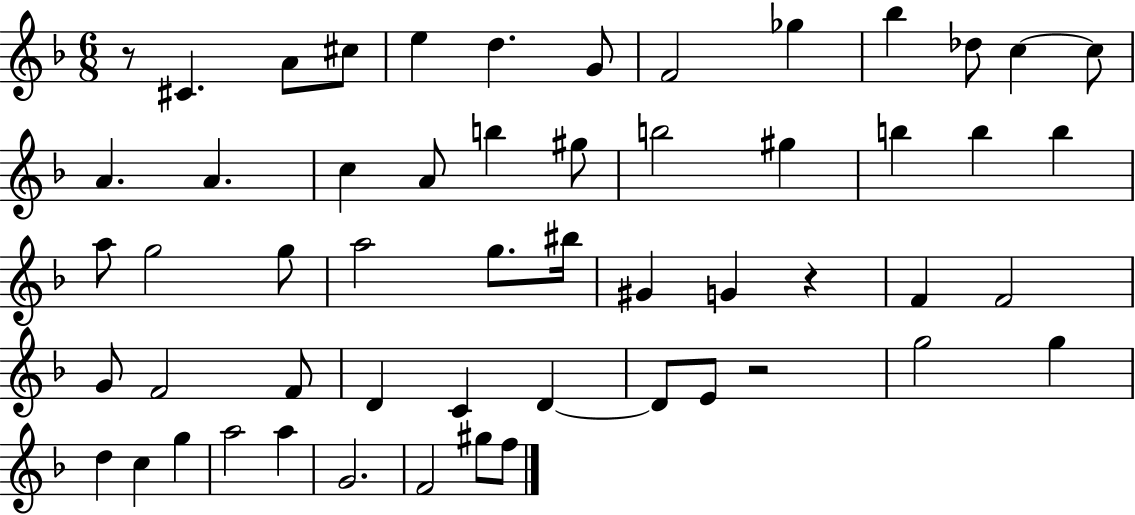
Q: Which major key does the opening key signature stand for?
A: F major